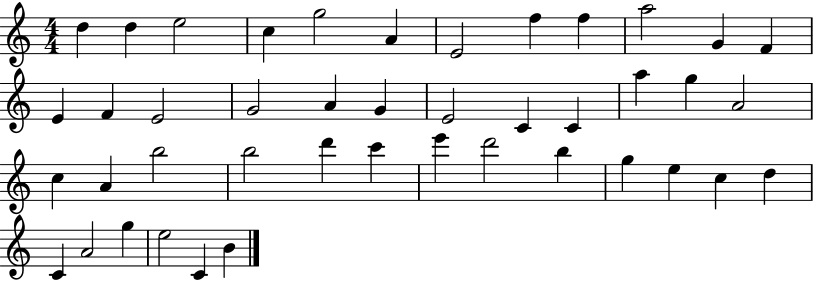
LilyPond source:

{
  \clef treble
  \numericTimeSignature
  \time 4/4
  \key c \major
  d''4 d''4 e''2 | c''4 g''2 a'4 | e'2 f''4 f''4 | a''2 g'4 f'4 | \break e'4 f'4 e'2 | g'2 a'4 g'4 | e'2 c'4 c'4 | a''4 g''4 a'2 | \break c''4 a'4 b''2 | b''2 d'''4 c'''4 | e'''4 d'''2 b''4 | g''4 e''4 c''4 d''4 | \break c'4 a'2 g''4 | e''2 c'4 b'4 | \bar "|."
}